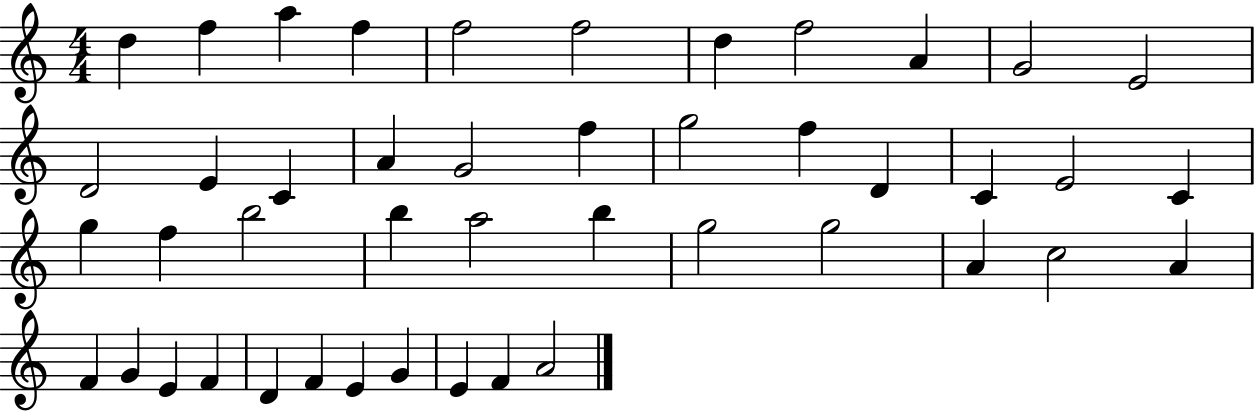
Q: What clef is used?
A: treble